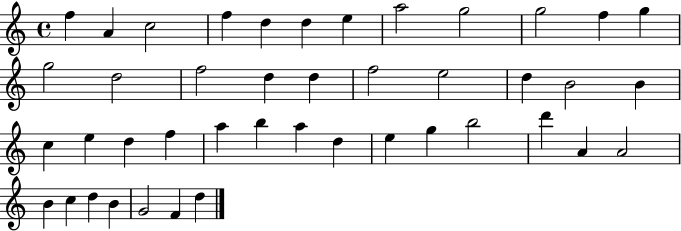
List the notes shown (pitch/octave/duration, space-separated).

F5/q A4/q C5/h F5/q D5/q D5/q E5/q A5/h G5/h G5/h F5/q G5/q G5/h D5/h F5/h D5/q D5/q F5/h E5/h D5/q B4/h B4/q C5/q E5/q D5/q F5/q A5/q B5/q A5/q D5/q E5/q G5/q B5/h D6/q A4/q A4/h B4/q C5/q D5/q B4/q G4/h F4/q D5/q